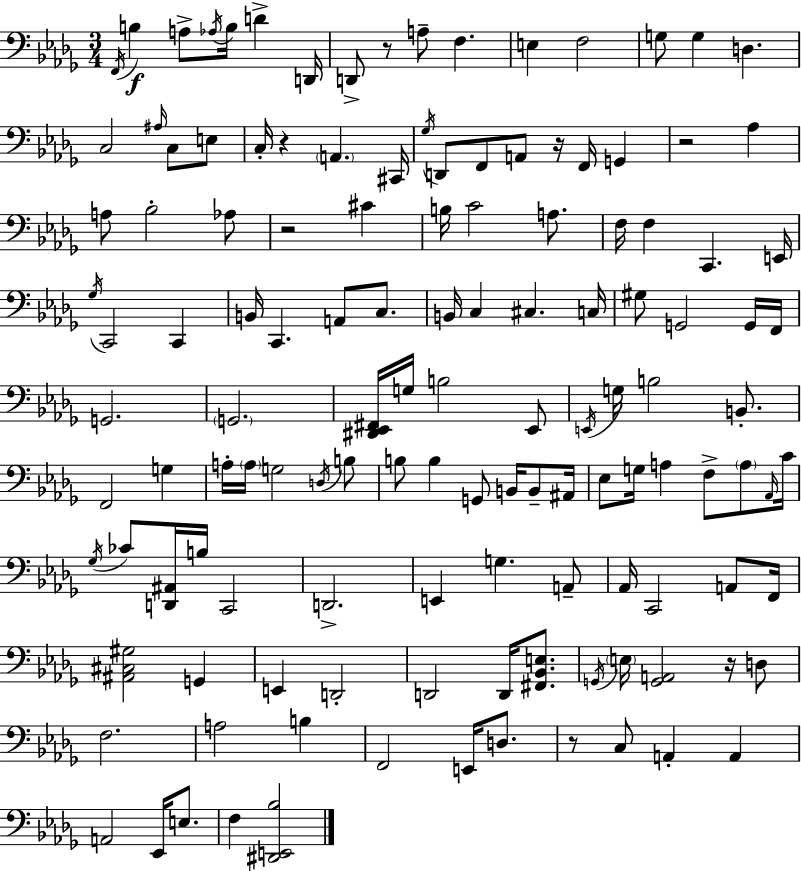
{
  \clef bass
  \numericTimeSignature
  \time 3/4
  \key bes \minor
  \acciaccatura { f,16 }\f b4 a8-> \acciaccatura { aes16 } b16 d'4-> d,16 | d,8-> r8 a8-- f4. | e4 f2 | g8 g4 d4. | \break c2 \grace { ais16 } c8 e8 | c16-. r4 \parenthesize a,4. cis,16 | \acciaccatura { ges16 } d,8 f,8 a,8 r16 f,16 g,4 | r2 aes4 | \break a8 bes2-. aes8 | r2 cis'4 | b16 c'2 a8. | f16 f4 c,4. e,16 | \break \acciaccatura { ges16 } c,2 c,4 | b,16 c,4. a,8 c8. | b,16 c4 cis4. c16 | gis8 g,2 g,16 f,16 | \break g,2. | \parenthesize g,2. | <dis, ees, fis,>16 g16 b2 ees,8 | \acciaccatura { e,16 } g16 b2 b,8.-. | \break f,2 g4 | a16-. \parenthesize a16 g2 \acciaccatura { d16 } b8 | b8 b4 g,8 b,16 b,8-- ais,16 | ees8 g16 a4 f8-> \parenthesize a8 \grace { aes,16 } c'16 | \break \acciaccatura { ges16 } ces'8 <d, ais,>16 b16 c,2 | d,2.-> | e,4 g4. a,8-- | aes,16 c,2 a,8 f,16 | \break <ais, cis gis>2 g,4 | e,4 d,2-. | d,2 d,16 <fis, bes, e>8. | \acciaccatura { g,16 } \parenthesize e16 <g, a,>2 r16 d8 | \break f2. | a2 b4 | f,2 e,16 d8. | r8 c8 a,4-. a,4 | \break a,2 ees,16 e8. | f4 <dis, e, bes>2 | \bar "|."
}